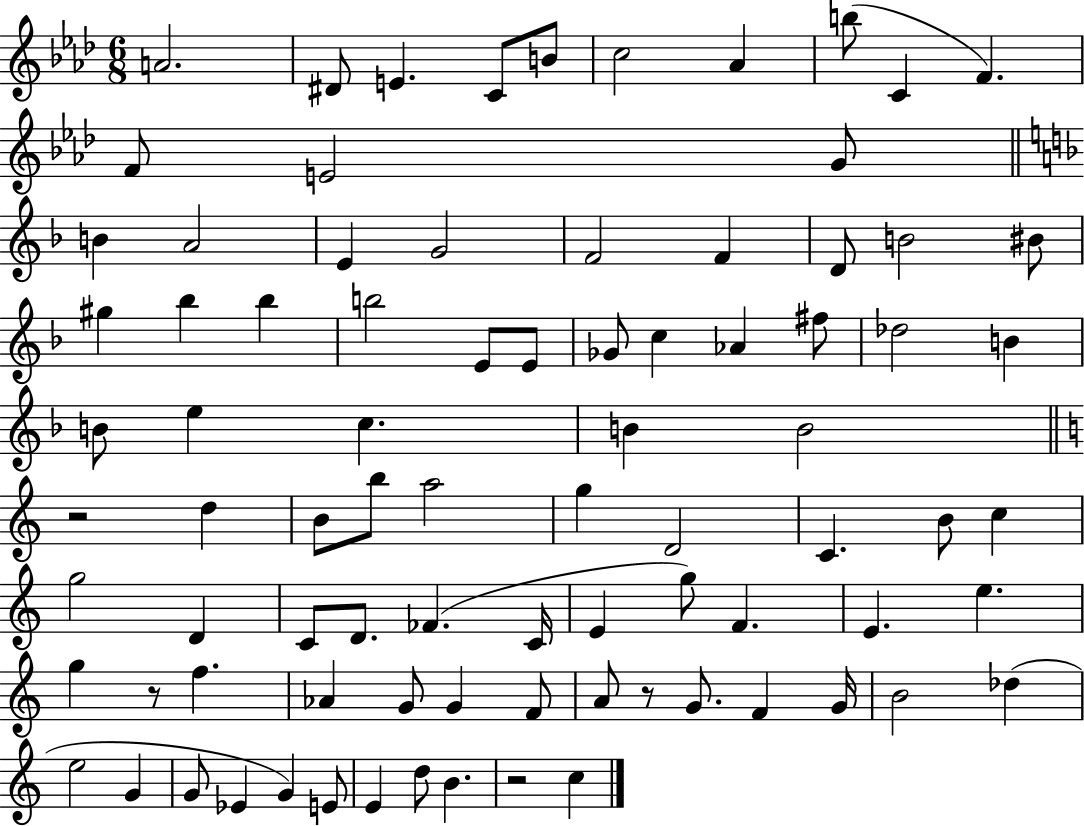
A4/h. D#4/e E4/q. C4/e B4/e C5/h Ab4/q B5/e C4/q F4/q. F4/e E4/h G4/e B4/q A4/h E4/q G4/h F4/h F4/q D4/e B4/h B#4/e G#5/q Bb5/q Bb5/q B5/h E4/e E4/e Gb4/e C5/q Ab4/q F#5/e Db5/h B4/q B4/e E5/q C5/q. B4/q B4/h R/h D5/q B4/e B5/e A5/h G5/q D4/h C4/q. B4/e C5/q G5/h D4/q C4/e D4/e. Fb4/q. C4/s E4/q G5/e F4/q. E4/q. E5/q. G5/q R/e F5/q. Ab4/q G4/e G4/q F4/e A4/e R/e G4/e. F4/q G4/s B4/h Db5/q E5/h G4/q G4/e Eb4/q G4/q E4/e E4/q D5/e B4/q. R/h C5/q